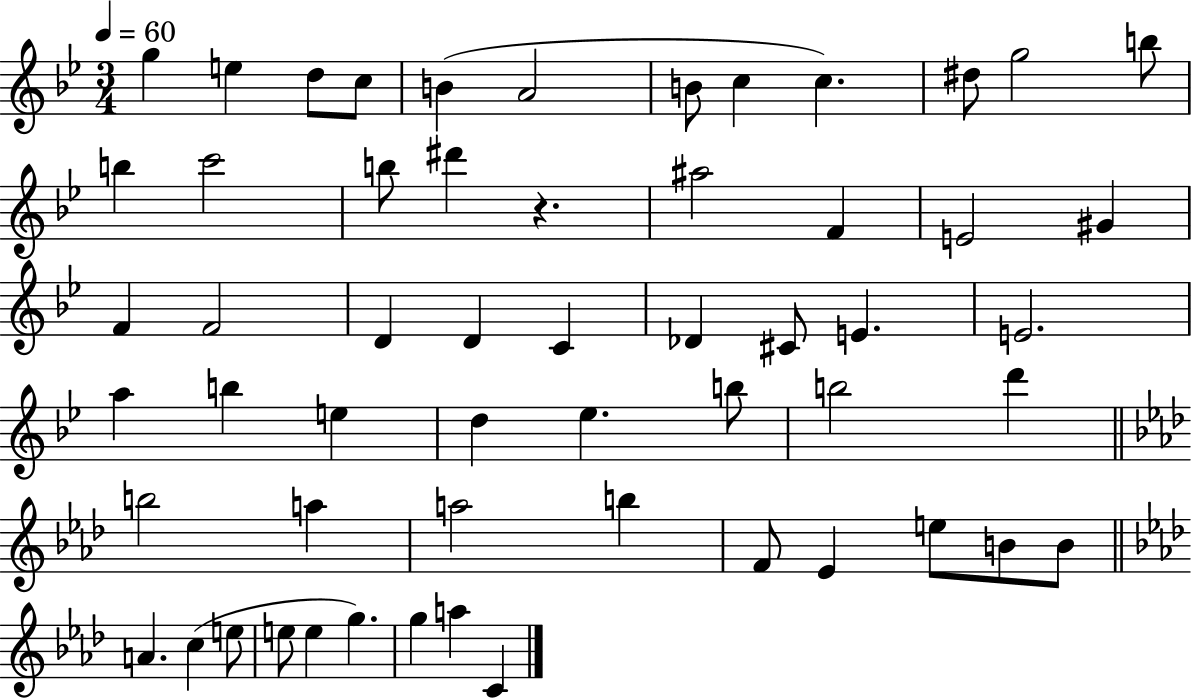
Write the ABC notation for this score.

X:1
T:
M:3/4
L:1/8
Q:1/4=60
K:Bb
g2 =e2 d c | (=B2 A4 | =B c2 c3) | ^d g4 =b |
=b2 c'4 | =b ^d'2 z3 | ^a4 F2 | =E4 ^G2 |
F2 F4 | D2 D2 C2 | _D2 ^C =E3 | =E6 |
a2 =b2 =e2 | d2 e3 =b | =b4 d'2 ||
K:Fm
=b4 =a2 | =a4 =b2 | F E2 =e =B =B ||
K:Ab
=A3 (c2 =e | =e =e2 g3) | g2 =a2 C2 |]